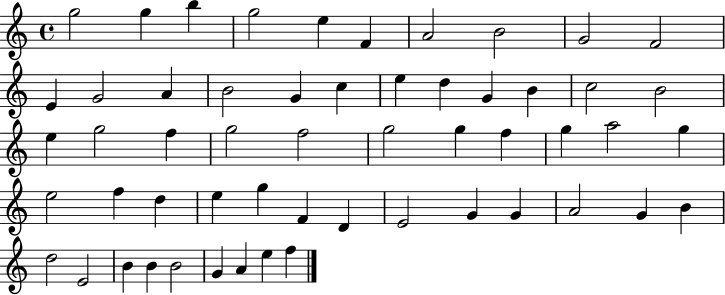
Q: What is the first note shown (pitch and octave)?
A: G5